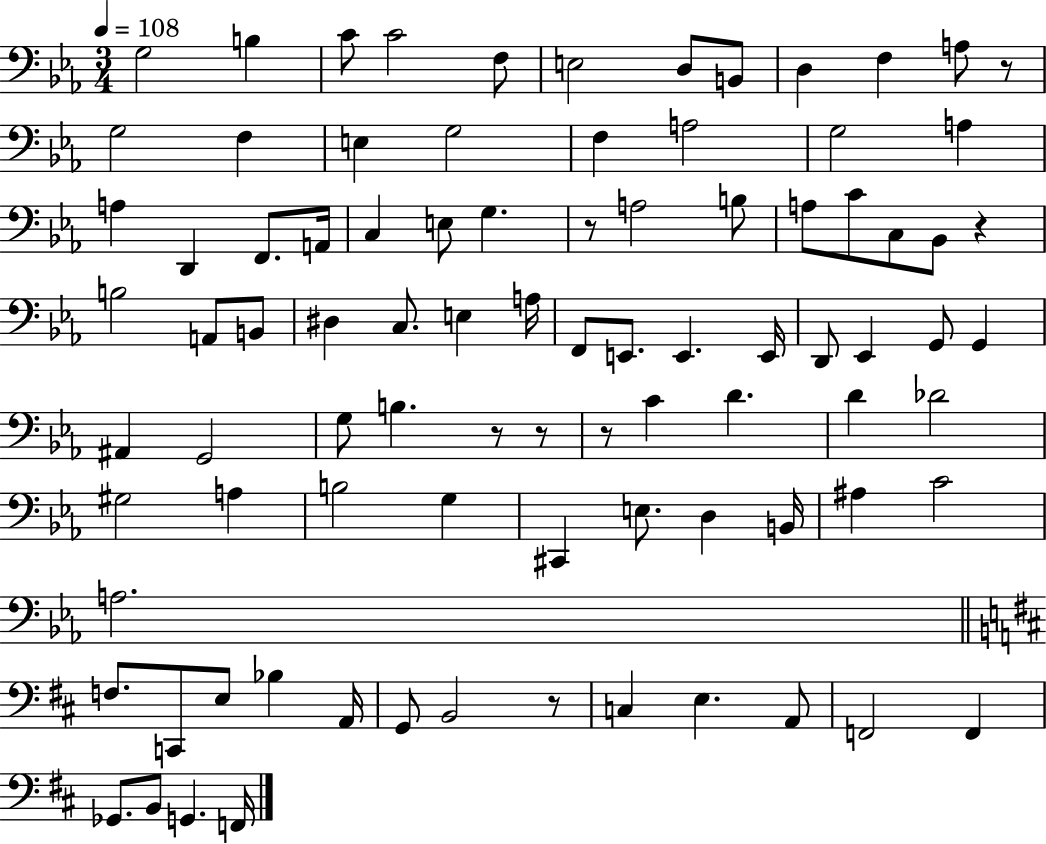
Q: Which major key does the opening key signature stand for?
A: Eb major